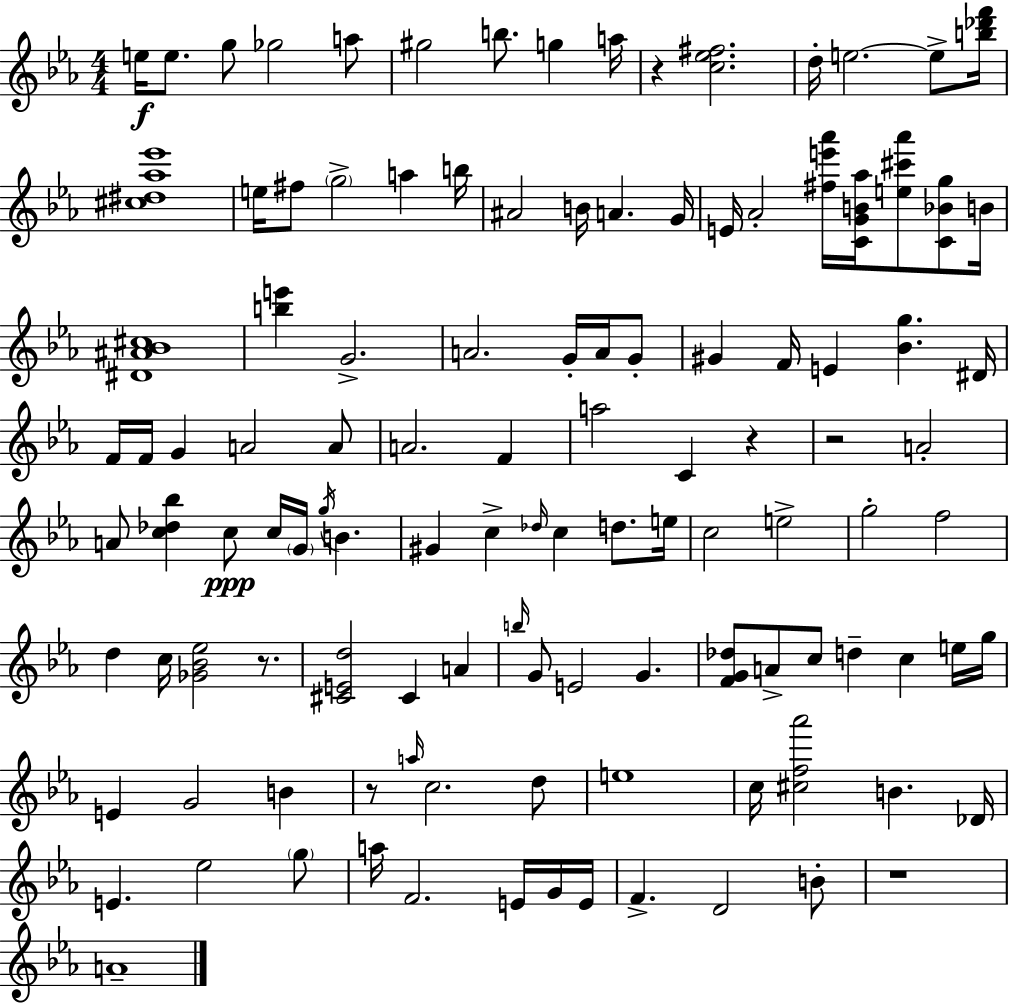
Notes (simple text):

E5/s E5/e. G5/e Gb5/h A5/e G#5/h B5/e. G5/q A5/s R/q [C5,Eb5,F#5]/h. D5/s E5/h. E5/e [B5,Db6,F6]/s [C#5,D#5,Ab5,Eb6]/w E5/s F#5/e G5/h A5/q B5/s A#4/h B4/s A4/q. G4/s E4/s Ab4/h [F#5,E6,Ab6]/s [C4,G4,B4,Ab5]/s [E5,C#6,Ab6]/e [C4,Bb4,G5]/e B4/s [D#4,A#4,Bb4,C#5]/w [B5,E6]/q G4/h. A4/h. G4/s A4/s G4/e G#4/q F4/s E4/q [Bb4,G5]/q. D#4/s F4/s F4/s G4/q A4/h A4/e A4/h. F4/q A5/h C4/q R/q R/h A4/h A4/e [C5,Db5,Bb5]/q C5/e C5/s G4/s {G5/s} B4/q. G#4/q C5/q {Db5/s} C5/q D5/e. E5/s C5/h E5/h G5/h F5/h D5/q C5/s [Gb4,Bb4,Eb5]/h R/e. [C#4,E4,D5]/h C#4/q A4/q {B5/s} G4/e E4/h G4/q. [F4,G4,Db5]/e A4/e C5/e D5/q C5/q E5/s G5/s E4/q G4/h B4/q R/e {A5/s} C5/h. D5/e E5/w C5/s [C#5,F5,Ab6]/h B4/q. Db4/s E4/q. Eb5/h G5/e A5/s F4/h. E4/s G4/s E4/s F4/q. D4/h B4/e R/w A4/w